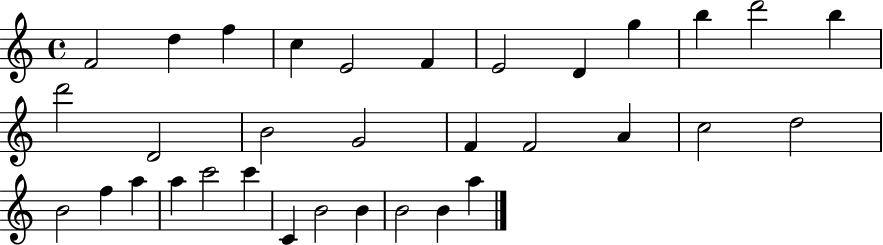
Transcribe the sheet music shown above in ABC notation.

X:1
T:
M:C
L:1/8
K:C
F4 d2 f2 | c2 E4 F2 | E4 D2 g2 | b2 d'4 b2 |
d'4 D4 | B4 G4 | F2 F4 A2 | c4 d4 |
B4 f2 a2 | a2 c'4 c'2 | C2 B4 B2 | B4 B2 a2 |]